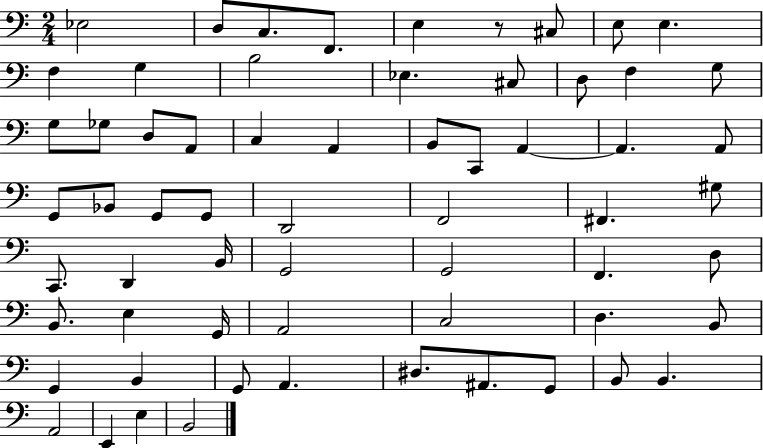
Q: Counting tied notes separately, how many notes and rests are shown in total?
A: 63